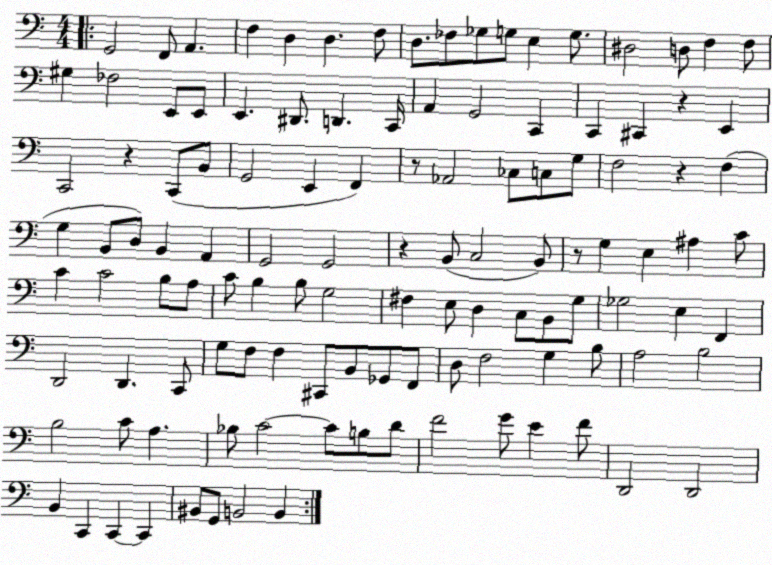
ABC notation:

X:1
T:
M:4/4
L:1/8
K:C clef=bass
|: G,,4 F,, A,,3 | F,2 D,2 D,3 F, | D,3/2 _F, _G, =G, E,2 =G,3/2 | ^D,4 =D, F,2 F, |
^G,2 _F,4 E,, E,, | E,,3 ^D,,3/2 =D,,3 C,,/2 | A,,2 G,,4 C,,2 | C,,2 ^C,,2 z2 E,,2 |
C,,4 z2 (C,, B,, | G,,4 E,,2 F,,2) | z _A,,4 _C, =C, G, | F,4 z2 (F,2 |
G,2 B,, D,) B,,2 A,,2 | G,,4 G,,4 | z2 (B,, C,4 B,,) | z G,2 E,2 ^A,2 C |
C2 C4 B, A, | C B,2 B, G,4 | ^F,2 E, D,2 C, B,, G, | _G,4 E,2 F,,2 |
D,,4 D,,3 C,, | G, F, F,2 ^C,, B,, _G,, F,, | D, F,4 G,2 B, | A,4 B,4 |
B,4 C A,3 | _B, C4- C =B, D | F4 G E2 F | D,,4 D,,4 |
B,,2 C,,2 C,,2- C,,2 | ^B,, G,, =B,,4 =B,,2 :|